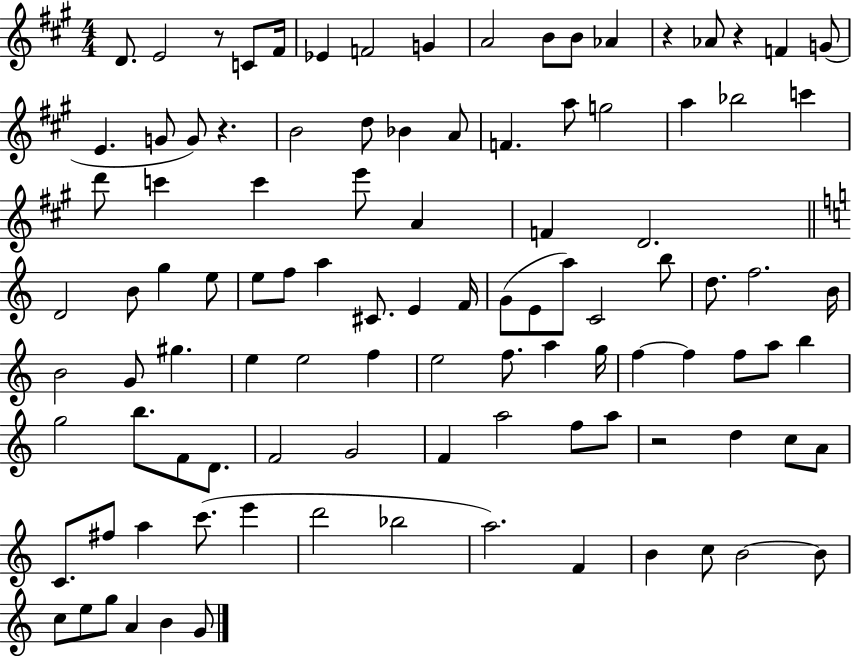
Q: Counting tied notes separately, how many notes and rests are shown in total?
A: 104